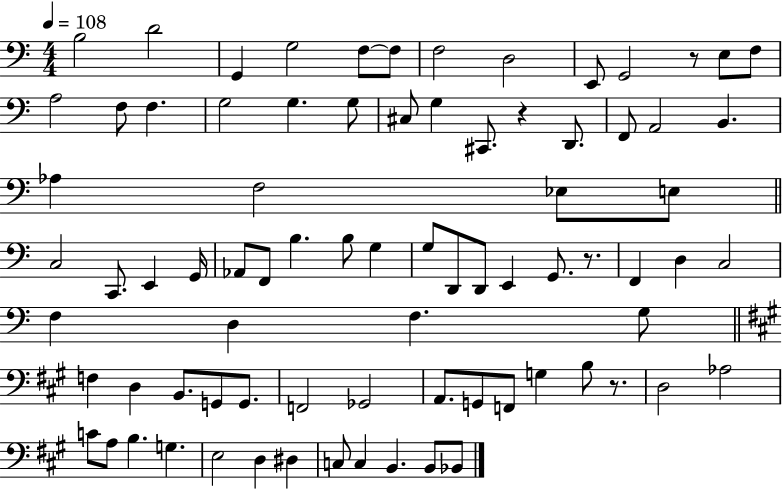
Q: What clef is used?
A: bass